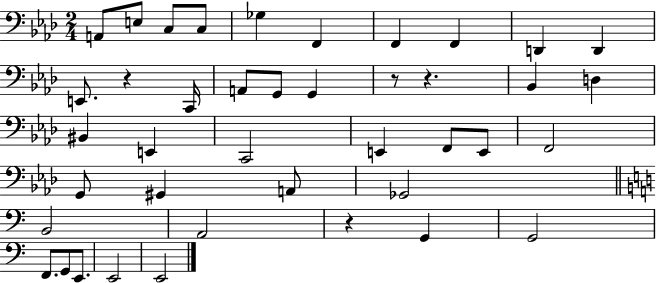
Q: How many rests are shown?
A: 4